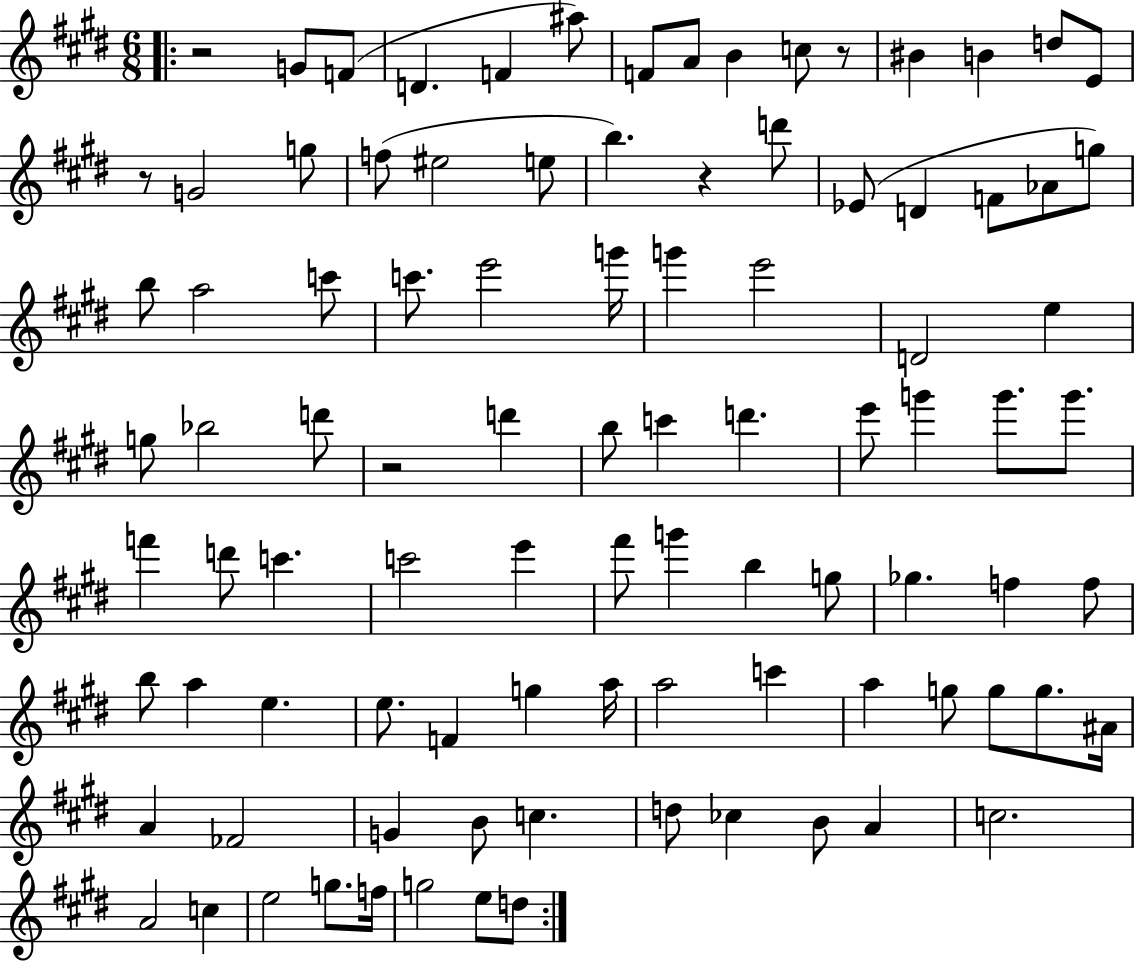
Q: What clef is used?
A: treble